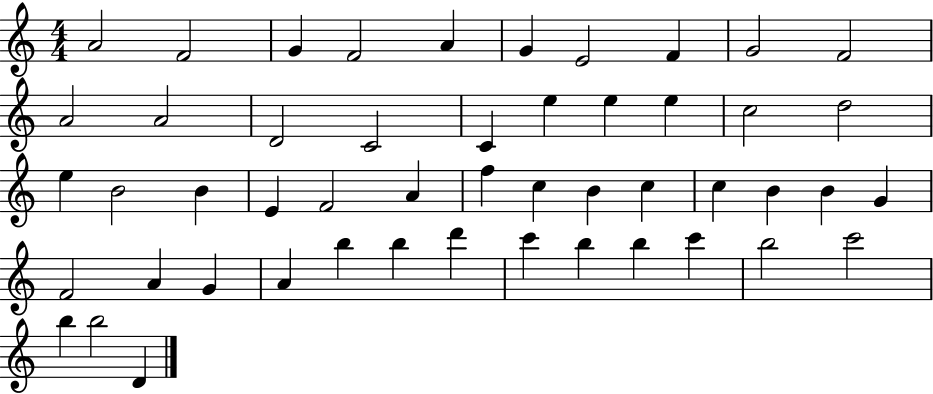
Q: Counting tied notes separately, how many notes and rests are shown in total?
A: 50